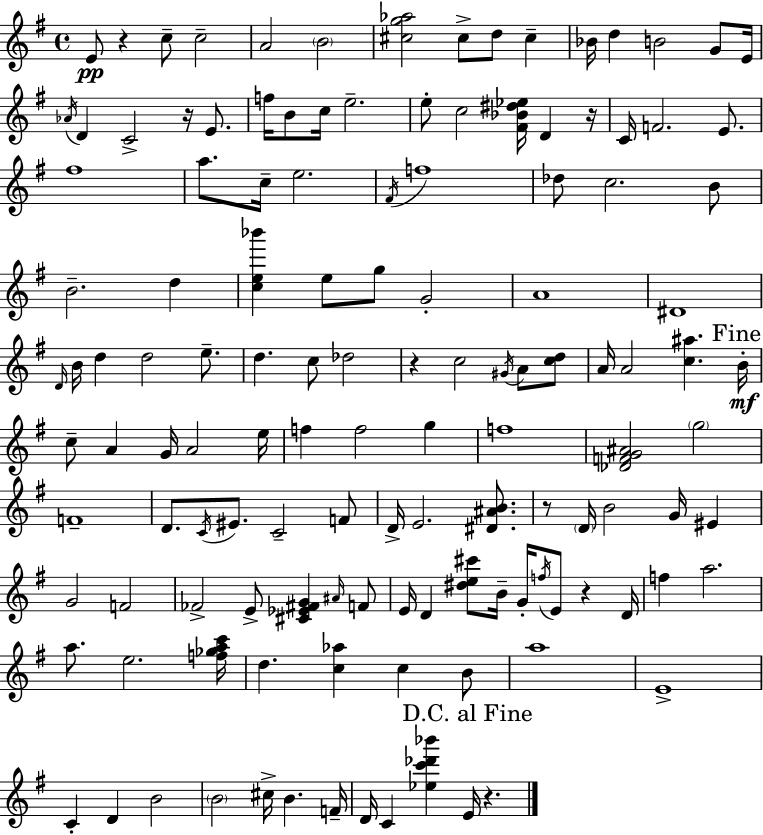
X:1
T:
M:C
L:1/8
K:G
!pp!E z2 !tenuto!c !tenuto!c4 | A4 B4 | [^cg_a]4 !accent!^c d !tenuto!^c2 | _B/2 d2 =B4 G E/2 |
{/_A/2} D2 !accent!C4 z/2 E3/2 | =f/2 B c/2 !tenuto!e6 | .e c4 [F_B^d_e]/2 =D2 z/2 | C/2 =F6 E3/2 |
f8 | a3/2 !tenuto!c/2 e6 | {/F/2} =f8 | _d c6 B |
!tenuto!B6 d2 | [ce_b']2 e g .G4 | A8 | ^D8 |
{D/2} B/2 d2 d4 !tenuto!e3/2 | d3 c _d4 | z2 c4 {/^G/2} A [cd] | A/2 A4 [c^a]3 !mf!.B/2 "^Fine"|
!tenuto!c A2 G/2 A4 e/2 | =f2 =f4 g2 | =f8 | [_D=FG^A]4 g4 |
!tenuto!=F8 | D3/2 {/C/2} ^E3/2 !tenuto!C4 =F | !accent!D/2 E6 [^D^AB]3/2 | z D/2 B4 G/2 ^E2 |
G4 =F4 | !accent!_F4 !accent!E [^C_E^FG]2 {^A/2} =F | E/2 D2 [^de^c'] !tenuto!B/2 .G/2 {/=f/2} E z2 =D/2 | =f2 a6 |
a3/2 e6 [=f_gac']/2 | d3 [c_a]2 c2 B | a8 | !accent!E8 |
.C2 D2 B4 | B4 !accent!^c/2 B3 !tenuto!=F/2 | D/2 C2 [_ec'_d'_b']2 =E/2 z3 "^D.C. al Fine"|]